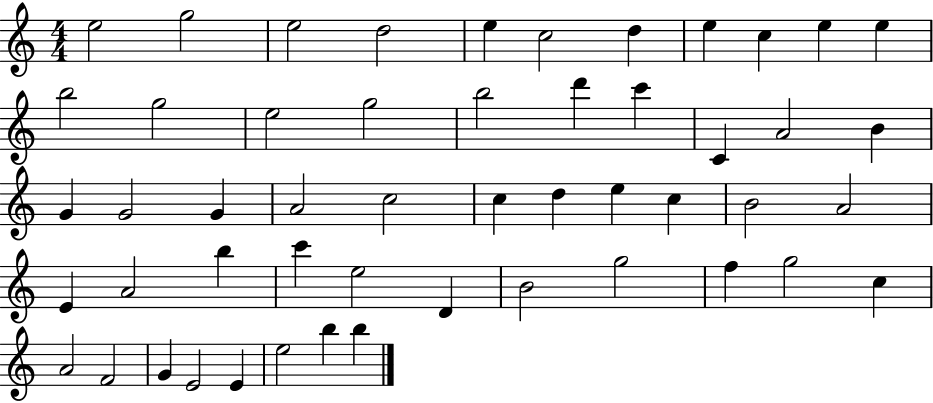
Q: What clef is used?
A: treble